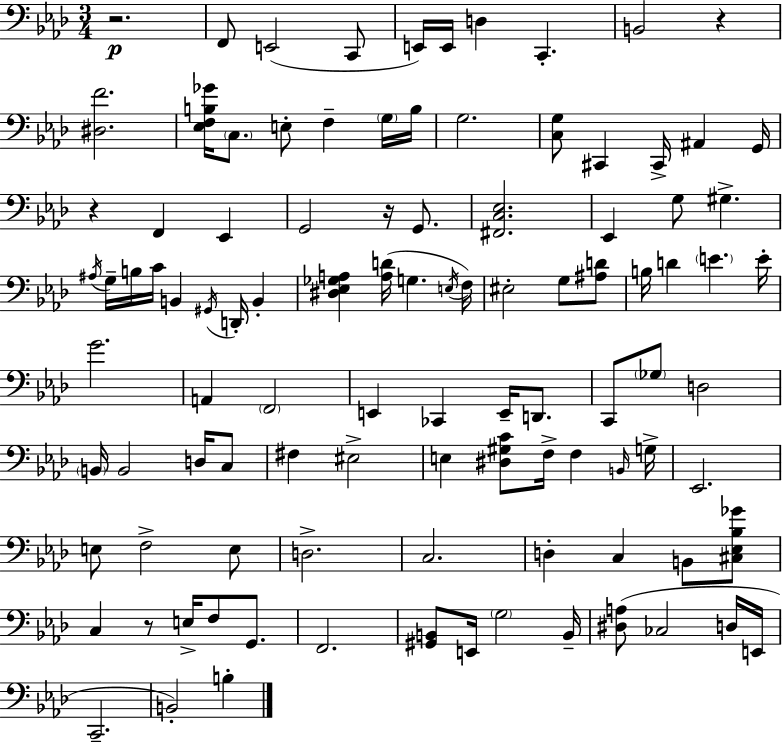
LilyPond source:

{
  \clef bass
  \numericTimeSignature
  \time 3/4
  \key aes \major
  r2.\p | f,8 e,2( c,8 | e,16) e,16 d4 c,4.-. | b,2 r4 | \break <dis f'>2. | <ees f b ges'>16 \parenthesize c8. e8-. f4-- \parenthesize g16 b16 | g2. | <c g>8 cis,4 cis,16-> ais,4 g,16 | \break r4 f,4 ees,4 | g,2 r16 g,8. | <fis, c ees>2. | ees,4 g8 gis4.-> | \break \acciaccatura { ais16 } g16-- b16 c'16 b,4 \acciaccatura { gis,16 } d,16-. b,4-. | <dis ees ges a>4 <a d'>16( g4. \acciaccatura { e16 } f16) | eis2-. g8 <ais d'>8 | b16 d'4 \parenthesize e'4. e'16-. | \break g'2. | a,4 \parenthesize f,2 | e,4 ces,4 e,16-- d,8. | c,8 \parenthesize ges8 d2 | \break \parenthesize b,16 b,2 d16 c8 | fis4 eis2-> | e4 <dis gis c'>8 f16-> f4 \grace { b,16 } g16-> | ees,2. | \break e8 f2-> e8 | d2.-> | c2. | d4-. c4 b,8 <cis ees bes ges'>8 | \break c4 r8 e16-> f8 g,8. | f,2. | <gis, b,>8 e,16 \parenthesize g2 b,16-- | <dis a>8( ces2 d16 e,16 | \break c,2.-- | b,2-.) b4-. | \bar "|."
}